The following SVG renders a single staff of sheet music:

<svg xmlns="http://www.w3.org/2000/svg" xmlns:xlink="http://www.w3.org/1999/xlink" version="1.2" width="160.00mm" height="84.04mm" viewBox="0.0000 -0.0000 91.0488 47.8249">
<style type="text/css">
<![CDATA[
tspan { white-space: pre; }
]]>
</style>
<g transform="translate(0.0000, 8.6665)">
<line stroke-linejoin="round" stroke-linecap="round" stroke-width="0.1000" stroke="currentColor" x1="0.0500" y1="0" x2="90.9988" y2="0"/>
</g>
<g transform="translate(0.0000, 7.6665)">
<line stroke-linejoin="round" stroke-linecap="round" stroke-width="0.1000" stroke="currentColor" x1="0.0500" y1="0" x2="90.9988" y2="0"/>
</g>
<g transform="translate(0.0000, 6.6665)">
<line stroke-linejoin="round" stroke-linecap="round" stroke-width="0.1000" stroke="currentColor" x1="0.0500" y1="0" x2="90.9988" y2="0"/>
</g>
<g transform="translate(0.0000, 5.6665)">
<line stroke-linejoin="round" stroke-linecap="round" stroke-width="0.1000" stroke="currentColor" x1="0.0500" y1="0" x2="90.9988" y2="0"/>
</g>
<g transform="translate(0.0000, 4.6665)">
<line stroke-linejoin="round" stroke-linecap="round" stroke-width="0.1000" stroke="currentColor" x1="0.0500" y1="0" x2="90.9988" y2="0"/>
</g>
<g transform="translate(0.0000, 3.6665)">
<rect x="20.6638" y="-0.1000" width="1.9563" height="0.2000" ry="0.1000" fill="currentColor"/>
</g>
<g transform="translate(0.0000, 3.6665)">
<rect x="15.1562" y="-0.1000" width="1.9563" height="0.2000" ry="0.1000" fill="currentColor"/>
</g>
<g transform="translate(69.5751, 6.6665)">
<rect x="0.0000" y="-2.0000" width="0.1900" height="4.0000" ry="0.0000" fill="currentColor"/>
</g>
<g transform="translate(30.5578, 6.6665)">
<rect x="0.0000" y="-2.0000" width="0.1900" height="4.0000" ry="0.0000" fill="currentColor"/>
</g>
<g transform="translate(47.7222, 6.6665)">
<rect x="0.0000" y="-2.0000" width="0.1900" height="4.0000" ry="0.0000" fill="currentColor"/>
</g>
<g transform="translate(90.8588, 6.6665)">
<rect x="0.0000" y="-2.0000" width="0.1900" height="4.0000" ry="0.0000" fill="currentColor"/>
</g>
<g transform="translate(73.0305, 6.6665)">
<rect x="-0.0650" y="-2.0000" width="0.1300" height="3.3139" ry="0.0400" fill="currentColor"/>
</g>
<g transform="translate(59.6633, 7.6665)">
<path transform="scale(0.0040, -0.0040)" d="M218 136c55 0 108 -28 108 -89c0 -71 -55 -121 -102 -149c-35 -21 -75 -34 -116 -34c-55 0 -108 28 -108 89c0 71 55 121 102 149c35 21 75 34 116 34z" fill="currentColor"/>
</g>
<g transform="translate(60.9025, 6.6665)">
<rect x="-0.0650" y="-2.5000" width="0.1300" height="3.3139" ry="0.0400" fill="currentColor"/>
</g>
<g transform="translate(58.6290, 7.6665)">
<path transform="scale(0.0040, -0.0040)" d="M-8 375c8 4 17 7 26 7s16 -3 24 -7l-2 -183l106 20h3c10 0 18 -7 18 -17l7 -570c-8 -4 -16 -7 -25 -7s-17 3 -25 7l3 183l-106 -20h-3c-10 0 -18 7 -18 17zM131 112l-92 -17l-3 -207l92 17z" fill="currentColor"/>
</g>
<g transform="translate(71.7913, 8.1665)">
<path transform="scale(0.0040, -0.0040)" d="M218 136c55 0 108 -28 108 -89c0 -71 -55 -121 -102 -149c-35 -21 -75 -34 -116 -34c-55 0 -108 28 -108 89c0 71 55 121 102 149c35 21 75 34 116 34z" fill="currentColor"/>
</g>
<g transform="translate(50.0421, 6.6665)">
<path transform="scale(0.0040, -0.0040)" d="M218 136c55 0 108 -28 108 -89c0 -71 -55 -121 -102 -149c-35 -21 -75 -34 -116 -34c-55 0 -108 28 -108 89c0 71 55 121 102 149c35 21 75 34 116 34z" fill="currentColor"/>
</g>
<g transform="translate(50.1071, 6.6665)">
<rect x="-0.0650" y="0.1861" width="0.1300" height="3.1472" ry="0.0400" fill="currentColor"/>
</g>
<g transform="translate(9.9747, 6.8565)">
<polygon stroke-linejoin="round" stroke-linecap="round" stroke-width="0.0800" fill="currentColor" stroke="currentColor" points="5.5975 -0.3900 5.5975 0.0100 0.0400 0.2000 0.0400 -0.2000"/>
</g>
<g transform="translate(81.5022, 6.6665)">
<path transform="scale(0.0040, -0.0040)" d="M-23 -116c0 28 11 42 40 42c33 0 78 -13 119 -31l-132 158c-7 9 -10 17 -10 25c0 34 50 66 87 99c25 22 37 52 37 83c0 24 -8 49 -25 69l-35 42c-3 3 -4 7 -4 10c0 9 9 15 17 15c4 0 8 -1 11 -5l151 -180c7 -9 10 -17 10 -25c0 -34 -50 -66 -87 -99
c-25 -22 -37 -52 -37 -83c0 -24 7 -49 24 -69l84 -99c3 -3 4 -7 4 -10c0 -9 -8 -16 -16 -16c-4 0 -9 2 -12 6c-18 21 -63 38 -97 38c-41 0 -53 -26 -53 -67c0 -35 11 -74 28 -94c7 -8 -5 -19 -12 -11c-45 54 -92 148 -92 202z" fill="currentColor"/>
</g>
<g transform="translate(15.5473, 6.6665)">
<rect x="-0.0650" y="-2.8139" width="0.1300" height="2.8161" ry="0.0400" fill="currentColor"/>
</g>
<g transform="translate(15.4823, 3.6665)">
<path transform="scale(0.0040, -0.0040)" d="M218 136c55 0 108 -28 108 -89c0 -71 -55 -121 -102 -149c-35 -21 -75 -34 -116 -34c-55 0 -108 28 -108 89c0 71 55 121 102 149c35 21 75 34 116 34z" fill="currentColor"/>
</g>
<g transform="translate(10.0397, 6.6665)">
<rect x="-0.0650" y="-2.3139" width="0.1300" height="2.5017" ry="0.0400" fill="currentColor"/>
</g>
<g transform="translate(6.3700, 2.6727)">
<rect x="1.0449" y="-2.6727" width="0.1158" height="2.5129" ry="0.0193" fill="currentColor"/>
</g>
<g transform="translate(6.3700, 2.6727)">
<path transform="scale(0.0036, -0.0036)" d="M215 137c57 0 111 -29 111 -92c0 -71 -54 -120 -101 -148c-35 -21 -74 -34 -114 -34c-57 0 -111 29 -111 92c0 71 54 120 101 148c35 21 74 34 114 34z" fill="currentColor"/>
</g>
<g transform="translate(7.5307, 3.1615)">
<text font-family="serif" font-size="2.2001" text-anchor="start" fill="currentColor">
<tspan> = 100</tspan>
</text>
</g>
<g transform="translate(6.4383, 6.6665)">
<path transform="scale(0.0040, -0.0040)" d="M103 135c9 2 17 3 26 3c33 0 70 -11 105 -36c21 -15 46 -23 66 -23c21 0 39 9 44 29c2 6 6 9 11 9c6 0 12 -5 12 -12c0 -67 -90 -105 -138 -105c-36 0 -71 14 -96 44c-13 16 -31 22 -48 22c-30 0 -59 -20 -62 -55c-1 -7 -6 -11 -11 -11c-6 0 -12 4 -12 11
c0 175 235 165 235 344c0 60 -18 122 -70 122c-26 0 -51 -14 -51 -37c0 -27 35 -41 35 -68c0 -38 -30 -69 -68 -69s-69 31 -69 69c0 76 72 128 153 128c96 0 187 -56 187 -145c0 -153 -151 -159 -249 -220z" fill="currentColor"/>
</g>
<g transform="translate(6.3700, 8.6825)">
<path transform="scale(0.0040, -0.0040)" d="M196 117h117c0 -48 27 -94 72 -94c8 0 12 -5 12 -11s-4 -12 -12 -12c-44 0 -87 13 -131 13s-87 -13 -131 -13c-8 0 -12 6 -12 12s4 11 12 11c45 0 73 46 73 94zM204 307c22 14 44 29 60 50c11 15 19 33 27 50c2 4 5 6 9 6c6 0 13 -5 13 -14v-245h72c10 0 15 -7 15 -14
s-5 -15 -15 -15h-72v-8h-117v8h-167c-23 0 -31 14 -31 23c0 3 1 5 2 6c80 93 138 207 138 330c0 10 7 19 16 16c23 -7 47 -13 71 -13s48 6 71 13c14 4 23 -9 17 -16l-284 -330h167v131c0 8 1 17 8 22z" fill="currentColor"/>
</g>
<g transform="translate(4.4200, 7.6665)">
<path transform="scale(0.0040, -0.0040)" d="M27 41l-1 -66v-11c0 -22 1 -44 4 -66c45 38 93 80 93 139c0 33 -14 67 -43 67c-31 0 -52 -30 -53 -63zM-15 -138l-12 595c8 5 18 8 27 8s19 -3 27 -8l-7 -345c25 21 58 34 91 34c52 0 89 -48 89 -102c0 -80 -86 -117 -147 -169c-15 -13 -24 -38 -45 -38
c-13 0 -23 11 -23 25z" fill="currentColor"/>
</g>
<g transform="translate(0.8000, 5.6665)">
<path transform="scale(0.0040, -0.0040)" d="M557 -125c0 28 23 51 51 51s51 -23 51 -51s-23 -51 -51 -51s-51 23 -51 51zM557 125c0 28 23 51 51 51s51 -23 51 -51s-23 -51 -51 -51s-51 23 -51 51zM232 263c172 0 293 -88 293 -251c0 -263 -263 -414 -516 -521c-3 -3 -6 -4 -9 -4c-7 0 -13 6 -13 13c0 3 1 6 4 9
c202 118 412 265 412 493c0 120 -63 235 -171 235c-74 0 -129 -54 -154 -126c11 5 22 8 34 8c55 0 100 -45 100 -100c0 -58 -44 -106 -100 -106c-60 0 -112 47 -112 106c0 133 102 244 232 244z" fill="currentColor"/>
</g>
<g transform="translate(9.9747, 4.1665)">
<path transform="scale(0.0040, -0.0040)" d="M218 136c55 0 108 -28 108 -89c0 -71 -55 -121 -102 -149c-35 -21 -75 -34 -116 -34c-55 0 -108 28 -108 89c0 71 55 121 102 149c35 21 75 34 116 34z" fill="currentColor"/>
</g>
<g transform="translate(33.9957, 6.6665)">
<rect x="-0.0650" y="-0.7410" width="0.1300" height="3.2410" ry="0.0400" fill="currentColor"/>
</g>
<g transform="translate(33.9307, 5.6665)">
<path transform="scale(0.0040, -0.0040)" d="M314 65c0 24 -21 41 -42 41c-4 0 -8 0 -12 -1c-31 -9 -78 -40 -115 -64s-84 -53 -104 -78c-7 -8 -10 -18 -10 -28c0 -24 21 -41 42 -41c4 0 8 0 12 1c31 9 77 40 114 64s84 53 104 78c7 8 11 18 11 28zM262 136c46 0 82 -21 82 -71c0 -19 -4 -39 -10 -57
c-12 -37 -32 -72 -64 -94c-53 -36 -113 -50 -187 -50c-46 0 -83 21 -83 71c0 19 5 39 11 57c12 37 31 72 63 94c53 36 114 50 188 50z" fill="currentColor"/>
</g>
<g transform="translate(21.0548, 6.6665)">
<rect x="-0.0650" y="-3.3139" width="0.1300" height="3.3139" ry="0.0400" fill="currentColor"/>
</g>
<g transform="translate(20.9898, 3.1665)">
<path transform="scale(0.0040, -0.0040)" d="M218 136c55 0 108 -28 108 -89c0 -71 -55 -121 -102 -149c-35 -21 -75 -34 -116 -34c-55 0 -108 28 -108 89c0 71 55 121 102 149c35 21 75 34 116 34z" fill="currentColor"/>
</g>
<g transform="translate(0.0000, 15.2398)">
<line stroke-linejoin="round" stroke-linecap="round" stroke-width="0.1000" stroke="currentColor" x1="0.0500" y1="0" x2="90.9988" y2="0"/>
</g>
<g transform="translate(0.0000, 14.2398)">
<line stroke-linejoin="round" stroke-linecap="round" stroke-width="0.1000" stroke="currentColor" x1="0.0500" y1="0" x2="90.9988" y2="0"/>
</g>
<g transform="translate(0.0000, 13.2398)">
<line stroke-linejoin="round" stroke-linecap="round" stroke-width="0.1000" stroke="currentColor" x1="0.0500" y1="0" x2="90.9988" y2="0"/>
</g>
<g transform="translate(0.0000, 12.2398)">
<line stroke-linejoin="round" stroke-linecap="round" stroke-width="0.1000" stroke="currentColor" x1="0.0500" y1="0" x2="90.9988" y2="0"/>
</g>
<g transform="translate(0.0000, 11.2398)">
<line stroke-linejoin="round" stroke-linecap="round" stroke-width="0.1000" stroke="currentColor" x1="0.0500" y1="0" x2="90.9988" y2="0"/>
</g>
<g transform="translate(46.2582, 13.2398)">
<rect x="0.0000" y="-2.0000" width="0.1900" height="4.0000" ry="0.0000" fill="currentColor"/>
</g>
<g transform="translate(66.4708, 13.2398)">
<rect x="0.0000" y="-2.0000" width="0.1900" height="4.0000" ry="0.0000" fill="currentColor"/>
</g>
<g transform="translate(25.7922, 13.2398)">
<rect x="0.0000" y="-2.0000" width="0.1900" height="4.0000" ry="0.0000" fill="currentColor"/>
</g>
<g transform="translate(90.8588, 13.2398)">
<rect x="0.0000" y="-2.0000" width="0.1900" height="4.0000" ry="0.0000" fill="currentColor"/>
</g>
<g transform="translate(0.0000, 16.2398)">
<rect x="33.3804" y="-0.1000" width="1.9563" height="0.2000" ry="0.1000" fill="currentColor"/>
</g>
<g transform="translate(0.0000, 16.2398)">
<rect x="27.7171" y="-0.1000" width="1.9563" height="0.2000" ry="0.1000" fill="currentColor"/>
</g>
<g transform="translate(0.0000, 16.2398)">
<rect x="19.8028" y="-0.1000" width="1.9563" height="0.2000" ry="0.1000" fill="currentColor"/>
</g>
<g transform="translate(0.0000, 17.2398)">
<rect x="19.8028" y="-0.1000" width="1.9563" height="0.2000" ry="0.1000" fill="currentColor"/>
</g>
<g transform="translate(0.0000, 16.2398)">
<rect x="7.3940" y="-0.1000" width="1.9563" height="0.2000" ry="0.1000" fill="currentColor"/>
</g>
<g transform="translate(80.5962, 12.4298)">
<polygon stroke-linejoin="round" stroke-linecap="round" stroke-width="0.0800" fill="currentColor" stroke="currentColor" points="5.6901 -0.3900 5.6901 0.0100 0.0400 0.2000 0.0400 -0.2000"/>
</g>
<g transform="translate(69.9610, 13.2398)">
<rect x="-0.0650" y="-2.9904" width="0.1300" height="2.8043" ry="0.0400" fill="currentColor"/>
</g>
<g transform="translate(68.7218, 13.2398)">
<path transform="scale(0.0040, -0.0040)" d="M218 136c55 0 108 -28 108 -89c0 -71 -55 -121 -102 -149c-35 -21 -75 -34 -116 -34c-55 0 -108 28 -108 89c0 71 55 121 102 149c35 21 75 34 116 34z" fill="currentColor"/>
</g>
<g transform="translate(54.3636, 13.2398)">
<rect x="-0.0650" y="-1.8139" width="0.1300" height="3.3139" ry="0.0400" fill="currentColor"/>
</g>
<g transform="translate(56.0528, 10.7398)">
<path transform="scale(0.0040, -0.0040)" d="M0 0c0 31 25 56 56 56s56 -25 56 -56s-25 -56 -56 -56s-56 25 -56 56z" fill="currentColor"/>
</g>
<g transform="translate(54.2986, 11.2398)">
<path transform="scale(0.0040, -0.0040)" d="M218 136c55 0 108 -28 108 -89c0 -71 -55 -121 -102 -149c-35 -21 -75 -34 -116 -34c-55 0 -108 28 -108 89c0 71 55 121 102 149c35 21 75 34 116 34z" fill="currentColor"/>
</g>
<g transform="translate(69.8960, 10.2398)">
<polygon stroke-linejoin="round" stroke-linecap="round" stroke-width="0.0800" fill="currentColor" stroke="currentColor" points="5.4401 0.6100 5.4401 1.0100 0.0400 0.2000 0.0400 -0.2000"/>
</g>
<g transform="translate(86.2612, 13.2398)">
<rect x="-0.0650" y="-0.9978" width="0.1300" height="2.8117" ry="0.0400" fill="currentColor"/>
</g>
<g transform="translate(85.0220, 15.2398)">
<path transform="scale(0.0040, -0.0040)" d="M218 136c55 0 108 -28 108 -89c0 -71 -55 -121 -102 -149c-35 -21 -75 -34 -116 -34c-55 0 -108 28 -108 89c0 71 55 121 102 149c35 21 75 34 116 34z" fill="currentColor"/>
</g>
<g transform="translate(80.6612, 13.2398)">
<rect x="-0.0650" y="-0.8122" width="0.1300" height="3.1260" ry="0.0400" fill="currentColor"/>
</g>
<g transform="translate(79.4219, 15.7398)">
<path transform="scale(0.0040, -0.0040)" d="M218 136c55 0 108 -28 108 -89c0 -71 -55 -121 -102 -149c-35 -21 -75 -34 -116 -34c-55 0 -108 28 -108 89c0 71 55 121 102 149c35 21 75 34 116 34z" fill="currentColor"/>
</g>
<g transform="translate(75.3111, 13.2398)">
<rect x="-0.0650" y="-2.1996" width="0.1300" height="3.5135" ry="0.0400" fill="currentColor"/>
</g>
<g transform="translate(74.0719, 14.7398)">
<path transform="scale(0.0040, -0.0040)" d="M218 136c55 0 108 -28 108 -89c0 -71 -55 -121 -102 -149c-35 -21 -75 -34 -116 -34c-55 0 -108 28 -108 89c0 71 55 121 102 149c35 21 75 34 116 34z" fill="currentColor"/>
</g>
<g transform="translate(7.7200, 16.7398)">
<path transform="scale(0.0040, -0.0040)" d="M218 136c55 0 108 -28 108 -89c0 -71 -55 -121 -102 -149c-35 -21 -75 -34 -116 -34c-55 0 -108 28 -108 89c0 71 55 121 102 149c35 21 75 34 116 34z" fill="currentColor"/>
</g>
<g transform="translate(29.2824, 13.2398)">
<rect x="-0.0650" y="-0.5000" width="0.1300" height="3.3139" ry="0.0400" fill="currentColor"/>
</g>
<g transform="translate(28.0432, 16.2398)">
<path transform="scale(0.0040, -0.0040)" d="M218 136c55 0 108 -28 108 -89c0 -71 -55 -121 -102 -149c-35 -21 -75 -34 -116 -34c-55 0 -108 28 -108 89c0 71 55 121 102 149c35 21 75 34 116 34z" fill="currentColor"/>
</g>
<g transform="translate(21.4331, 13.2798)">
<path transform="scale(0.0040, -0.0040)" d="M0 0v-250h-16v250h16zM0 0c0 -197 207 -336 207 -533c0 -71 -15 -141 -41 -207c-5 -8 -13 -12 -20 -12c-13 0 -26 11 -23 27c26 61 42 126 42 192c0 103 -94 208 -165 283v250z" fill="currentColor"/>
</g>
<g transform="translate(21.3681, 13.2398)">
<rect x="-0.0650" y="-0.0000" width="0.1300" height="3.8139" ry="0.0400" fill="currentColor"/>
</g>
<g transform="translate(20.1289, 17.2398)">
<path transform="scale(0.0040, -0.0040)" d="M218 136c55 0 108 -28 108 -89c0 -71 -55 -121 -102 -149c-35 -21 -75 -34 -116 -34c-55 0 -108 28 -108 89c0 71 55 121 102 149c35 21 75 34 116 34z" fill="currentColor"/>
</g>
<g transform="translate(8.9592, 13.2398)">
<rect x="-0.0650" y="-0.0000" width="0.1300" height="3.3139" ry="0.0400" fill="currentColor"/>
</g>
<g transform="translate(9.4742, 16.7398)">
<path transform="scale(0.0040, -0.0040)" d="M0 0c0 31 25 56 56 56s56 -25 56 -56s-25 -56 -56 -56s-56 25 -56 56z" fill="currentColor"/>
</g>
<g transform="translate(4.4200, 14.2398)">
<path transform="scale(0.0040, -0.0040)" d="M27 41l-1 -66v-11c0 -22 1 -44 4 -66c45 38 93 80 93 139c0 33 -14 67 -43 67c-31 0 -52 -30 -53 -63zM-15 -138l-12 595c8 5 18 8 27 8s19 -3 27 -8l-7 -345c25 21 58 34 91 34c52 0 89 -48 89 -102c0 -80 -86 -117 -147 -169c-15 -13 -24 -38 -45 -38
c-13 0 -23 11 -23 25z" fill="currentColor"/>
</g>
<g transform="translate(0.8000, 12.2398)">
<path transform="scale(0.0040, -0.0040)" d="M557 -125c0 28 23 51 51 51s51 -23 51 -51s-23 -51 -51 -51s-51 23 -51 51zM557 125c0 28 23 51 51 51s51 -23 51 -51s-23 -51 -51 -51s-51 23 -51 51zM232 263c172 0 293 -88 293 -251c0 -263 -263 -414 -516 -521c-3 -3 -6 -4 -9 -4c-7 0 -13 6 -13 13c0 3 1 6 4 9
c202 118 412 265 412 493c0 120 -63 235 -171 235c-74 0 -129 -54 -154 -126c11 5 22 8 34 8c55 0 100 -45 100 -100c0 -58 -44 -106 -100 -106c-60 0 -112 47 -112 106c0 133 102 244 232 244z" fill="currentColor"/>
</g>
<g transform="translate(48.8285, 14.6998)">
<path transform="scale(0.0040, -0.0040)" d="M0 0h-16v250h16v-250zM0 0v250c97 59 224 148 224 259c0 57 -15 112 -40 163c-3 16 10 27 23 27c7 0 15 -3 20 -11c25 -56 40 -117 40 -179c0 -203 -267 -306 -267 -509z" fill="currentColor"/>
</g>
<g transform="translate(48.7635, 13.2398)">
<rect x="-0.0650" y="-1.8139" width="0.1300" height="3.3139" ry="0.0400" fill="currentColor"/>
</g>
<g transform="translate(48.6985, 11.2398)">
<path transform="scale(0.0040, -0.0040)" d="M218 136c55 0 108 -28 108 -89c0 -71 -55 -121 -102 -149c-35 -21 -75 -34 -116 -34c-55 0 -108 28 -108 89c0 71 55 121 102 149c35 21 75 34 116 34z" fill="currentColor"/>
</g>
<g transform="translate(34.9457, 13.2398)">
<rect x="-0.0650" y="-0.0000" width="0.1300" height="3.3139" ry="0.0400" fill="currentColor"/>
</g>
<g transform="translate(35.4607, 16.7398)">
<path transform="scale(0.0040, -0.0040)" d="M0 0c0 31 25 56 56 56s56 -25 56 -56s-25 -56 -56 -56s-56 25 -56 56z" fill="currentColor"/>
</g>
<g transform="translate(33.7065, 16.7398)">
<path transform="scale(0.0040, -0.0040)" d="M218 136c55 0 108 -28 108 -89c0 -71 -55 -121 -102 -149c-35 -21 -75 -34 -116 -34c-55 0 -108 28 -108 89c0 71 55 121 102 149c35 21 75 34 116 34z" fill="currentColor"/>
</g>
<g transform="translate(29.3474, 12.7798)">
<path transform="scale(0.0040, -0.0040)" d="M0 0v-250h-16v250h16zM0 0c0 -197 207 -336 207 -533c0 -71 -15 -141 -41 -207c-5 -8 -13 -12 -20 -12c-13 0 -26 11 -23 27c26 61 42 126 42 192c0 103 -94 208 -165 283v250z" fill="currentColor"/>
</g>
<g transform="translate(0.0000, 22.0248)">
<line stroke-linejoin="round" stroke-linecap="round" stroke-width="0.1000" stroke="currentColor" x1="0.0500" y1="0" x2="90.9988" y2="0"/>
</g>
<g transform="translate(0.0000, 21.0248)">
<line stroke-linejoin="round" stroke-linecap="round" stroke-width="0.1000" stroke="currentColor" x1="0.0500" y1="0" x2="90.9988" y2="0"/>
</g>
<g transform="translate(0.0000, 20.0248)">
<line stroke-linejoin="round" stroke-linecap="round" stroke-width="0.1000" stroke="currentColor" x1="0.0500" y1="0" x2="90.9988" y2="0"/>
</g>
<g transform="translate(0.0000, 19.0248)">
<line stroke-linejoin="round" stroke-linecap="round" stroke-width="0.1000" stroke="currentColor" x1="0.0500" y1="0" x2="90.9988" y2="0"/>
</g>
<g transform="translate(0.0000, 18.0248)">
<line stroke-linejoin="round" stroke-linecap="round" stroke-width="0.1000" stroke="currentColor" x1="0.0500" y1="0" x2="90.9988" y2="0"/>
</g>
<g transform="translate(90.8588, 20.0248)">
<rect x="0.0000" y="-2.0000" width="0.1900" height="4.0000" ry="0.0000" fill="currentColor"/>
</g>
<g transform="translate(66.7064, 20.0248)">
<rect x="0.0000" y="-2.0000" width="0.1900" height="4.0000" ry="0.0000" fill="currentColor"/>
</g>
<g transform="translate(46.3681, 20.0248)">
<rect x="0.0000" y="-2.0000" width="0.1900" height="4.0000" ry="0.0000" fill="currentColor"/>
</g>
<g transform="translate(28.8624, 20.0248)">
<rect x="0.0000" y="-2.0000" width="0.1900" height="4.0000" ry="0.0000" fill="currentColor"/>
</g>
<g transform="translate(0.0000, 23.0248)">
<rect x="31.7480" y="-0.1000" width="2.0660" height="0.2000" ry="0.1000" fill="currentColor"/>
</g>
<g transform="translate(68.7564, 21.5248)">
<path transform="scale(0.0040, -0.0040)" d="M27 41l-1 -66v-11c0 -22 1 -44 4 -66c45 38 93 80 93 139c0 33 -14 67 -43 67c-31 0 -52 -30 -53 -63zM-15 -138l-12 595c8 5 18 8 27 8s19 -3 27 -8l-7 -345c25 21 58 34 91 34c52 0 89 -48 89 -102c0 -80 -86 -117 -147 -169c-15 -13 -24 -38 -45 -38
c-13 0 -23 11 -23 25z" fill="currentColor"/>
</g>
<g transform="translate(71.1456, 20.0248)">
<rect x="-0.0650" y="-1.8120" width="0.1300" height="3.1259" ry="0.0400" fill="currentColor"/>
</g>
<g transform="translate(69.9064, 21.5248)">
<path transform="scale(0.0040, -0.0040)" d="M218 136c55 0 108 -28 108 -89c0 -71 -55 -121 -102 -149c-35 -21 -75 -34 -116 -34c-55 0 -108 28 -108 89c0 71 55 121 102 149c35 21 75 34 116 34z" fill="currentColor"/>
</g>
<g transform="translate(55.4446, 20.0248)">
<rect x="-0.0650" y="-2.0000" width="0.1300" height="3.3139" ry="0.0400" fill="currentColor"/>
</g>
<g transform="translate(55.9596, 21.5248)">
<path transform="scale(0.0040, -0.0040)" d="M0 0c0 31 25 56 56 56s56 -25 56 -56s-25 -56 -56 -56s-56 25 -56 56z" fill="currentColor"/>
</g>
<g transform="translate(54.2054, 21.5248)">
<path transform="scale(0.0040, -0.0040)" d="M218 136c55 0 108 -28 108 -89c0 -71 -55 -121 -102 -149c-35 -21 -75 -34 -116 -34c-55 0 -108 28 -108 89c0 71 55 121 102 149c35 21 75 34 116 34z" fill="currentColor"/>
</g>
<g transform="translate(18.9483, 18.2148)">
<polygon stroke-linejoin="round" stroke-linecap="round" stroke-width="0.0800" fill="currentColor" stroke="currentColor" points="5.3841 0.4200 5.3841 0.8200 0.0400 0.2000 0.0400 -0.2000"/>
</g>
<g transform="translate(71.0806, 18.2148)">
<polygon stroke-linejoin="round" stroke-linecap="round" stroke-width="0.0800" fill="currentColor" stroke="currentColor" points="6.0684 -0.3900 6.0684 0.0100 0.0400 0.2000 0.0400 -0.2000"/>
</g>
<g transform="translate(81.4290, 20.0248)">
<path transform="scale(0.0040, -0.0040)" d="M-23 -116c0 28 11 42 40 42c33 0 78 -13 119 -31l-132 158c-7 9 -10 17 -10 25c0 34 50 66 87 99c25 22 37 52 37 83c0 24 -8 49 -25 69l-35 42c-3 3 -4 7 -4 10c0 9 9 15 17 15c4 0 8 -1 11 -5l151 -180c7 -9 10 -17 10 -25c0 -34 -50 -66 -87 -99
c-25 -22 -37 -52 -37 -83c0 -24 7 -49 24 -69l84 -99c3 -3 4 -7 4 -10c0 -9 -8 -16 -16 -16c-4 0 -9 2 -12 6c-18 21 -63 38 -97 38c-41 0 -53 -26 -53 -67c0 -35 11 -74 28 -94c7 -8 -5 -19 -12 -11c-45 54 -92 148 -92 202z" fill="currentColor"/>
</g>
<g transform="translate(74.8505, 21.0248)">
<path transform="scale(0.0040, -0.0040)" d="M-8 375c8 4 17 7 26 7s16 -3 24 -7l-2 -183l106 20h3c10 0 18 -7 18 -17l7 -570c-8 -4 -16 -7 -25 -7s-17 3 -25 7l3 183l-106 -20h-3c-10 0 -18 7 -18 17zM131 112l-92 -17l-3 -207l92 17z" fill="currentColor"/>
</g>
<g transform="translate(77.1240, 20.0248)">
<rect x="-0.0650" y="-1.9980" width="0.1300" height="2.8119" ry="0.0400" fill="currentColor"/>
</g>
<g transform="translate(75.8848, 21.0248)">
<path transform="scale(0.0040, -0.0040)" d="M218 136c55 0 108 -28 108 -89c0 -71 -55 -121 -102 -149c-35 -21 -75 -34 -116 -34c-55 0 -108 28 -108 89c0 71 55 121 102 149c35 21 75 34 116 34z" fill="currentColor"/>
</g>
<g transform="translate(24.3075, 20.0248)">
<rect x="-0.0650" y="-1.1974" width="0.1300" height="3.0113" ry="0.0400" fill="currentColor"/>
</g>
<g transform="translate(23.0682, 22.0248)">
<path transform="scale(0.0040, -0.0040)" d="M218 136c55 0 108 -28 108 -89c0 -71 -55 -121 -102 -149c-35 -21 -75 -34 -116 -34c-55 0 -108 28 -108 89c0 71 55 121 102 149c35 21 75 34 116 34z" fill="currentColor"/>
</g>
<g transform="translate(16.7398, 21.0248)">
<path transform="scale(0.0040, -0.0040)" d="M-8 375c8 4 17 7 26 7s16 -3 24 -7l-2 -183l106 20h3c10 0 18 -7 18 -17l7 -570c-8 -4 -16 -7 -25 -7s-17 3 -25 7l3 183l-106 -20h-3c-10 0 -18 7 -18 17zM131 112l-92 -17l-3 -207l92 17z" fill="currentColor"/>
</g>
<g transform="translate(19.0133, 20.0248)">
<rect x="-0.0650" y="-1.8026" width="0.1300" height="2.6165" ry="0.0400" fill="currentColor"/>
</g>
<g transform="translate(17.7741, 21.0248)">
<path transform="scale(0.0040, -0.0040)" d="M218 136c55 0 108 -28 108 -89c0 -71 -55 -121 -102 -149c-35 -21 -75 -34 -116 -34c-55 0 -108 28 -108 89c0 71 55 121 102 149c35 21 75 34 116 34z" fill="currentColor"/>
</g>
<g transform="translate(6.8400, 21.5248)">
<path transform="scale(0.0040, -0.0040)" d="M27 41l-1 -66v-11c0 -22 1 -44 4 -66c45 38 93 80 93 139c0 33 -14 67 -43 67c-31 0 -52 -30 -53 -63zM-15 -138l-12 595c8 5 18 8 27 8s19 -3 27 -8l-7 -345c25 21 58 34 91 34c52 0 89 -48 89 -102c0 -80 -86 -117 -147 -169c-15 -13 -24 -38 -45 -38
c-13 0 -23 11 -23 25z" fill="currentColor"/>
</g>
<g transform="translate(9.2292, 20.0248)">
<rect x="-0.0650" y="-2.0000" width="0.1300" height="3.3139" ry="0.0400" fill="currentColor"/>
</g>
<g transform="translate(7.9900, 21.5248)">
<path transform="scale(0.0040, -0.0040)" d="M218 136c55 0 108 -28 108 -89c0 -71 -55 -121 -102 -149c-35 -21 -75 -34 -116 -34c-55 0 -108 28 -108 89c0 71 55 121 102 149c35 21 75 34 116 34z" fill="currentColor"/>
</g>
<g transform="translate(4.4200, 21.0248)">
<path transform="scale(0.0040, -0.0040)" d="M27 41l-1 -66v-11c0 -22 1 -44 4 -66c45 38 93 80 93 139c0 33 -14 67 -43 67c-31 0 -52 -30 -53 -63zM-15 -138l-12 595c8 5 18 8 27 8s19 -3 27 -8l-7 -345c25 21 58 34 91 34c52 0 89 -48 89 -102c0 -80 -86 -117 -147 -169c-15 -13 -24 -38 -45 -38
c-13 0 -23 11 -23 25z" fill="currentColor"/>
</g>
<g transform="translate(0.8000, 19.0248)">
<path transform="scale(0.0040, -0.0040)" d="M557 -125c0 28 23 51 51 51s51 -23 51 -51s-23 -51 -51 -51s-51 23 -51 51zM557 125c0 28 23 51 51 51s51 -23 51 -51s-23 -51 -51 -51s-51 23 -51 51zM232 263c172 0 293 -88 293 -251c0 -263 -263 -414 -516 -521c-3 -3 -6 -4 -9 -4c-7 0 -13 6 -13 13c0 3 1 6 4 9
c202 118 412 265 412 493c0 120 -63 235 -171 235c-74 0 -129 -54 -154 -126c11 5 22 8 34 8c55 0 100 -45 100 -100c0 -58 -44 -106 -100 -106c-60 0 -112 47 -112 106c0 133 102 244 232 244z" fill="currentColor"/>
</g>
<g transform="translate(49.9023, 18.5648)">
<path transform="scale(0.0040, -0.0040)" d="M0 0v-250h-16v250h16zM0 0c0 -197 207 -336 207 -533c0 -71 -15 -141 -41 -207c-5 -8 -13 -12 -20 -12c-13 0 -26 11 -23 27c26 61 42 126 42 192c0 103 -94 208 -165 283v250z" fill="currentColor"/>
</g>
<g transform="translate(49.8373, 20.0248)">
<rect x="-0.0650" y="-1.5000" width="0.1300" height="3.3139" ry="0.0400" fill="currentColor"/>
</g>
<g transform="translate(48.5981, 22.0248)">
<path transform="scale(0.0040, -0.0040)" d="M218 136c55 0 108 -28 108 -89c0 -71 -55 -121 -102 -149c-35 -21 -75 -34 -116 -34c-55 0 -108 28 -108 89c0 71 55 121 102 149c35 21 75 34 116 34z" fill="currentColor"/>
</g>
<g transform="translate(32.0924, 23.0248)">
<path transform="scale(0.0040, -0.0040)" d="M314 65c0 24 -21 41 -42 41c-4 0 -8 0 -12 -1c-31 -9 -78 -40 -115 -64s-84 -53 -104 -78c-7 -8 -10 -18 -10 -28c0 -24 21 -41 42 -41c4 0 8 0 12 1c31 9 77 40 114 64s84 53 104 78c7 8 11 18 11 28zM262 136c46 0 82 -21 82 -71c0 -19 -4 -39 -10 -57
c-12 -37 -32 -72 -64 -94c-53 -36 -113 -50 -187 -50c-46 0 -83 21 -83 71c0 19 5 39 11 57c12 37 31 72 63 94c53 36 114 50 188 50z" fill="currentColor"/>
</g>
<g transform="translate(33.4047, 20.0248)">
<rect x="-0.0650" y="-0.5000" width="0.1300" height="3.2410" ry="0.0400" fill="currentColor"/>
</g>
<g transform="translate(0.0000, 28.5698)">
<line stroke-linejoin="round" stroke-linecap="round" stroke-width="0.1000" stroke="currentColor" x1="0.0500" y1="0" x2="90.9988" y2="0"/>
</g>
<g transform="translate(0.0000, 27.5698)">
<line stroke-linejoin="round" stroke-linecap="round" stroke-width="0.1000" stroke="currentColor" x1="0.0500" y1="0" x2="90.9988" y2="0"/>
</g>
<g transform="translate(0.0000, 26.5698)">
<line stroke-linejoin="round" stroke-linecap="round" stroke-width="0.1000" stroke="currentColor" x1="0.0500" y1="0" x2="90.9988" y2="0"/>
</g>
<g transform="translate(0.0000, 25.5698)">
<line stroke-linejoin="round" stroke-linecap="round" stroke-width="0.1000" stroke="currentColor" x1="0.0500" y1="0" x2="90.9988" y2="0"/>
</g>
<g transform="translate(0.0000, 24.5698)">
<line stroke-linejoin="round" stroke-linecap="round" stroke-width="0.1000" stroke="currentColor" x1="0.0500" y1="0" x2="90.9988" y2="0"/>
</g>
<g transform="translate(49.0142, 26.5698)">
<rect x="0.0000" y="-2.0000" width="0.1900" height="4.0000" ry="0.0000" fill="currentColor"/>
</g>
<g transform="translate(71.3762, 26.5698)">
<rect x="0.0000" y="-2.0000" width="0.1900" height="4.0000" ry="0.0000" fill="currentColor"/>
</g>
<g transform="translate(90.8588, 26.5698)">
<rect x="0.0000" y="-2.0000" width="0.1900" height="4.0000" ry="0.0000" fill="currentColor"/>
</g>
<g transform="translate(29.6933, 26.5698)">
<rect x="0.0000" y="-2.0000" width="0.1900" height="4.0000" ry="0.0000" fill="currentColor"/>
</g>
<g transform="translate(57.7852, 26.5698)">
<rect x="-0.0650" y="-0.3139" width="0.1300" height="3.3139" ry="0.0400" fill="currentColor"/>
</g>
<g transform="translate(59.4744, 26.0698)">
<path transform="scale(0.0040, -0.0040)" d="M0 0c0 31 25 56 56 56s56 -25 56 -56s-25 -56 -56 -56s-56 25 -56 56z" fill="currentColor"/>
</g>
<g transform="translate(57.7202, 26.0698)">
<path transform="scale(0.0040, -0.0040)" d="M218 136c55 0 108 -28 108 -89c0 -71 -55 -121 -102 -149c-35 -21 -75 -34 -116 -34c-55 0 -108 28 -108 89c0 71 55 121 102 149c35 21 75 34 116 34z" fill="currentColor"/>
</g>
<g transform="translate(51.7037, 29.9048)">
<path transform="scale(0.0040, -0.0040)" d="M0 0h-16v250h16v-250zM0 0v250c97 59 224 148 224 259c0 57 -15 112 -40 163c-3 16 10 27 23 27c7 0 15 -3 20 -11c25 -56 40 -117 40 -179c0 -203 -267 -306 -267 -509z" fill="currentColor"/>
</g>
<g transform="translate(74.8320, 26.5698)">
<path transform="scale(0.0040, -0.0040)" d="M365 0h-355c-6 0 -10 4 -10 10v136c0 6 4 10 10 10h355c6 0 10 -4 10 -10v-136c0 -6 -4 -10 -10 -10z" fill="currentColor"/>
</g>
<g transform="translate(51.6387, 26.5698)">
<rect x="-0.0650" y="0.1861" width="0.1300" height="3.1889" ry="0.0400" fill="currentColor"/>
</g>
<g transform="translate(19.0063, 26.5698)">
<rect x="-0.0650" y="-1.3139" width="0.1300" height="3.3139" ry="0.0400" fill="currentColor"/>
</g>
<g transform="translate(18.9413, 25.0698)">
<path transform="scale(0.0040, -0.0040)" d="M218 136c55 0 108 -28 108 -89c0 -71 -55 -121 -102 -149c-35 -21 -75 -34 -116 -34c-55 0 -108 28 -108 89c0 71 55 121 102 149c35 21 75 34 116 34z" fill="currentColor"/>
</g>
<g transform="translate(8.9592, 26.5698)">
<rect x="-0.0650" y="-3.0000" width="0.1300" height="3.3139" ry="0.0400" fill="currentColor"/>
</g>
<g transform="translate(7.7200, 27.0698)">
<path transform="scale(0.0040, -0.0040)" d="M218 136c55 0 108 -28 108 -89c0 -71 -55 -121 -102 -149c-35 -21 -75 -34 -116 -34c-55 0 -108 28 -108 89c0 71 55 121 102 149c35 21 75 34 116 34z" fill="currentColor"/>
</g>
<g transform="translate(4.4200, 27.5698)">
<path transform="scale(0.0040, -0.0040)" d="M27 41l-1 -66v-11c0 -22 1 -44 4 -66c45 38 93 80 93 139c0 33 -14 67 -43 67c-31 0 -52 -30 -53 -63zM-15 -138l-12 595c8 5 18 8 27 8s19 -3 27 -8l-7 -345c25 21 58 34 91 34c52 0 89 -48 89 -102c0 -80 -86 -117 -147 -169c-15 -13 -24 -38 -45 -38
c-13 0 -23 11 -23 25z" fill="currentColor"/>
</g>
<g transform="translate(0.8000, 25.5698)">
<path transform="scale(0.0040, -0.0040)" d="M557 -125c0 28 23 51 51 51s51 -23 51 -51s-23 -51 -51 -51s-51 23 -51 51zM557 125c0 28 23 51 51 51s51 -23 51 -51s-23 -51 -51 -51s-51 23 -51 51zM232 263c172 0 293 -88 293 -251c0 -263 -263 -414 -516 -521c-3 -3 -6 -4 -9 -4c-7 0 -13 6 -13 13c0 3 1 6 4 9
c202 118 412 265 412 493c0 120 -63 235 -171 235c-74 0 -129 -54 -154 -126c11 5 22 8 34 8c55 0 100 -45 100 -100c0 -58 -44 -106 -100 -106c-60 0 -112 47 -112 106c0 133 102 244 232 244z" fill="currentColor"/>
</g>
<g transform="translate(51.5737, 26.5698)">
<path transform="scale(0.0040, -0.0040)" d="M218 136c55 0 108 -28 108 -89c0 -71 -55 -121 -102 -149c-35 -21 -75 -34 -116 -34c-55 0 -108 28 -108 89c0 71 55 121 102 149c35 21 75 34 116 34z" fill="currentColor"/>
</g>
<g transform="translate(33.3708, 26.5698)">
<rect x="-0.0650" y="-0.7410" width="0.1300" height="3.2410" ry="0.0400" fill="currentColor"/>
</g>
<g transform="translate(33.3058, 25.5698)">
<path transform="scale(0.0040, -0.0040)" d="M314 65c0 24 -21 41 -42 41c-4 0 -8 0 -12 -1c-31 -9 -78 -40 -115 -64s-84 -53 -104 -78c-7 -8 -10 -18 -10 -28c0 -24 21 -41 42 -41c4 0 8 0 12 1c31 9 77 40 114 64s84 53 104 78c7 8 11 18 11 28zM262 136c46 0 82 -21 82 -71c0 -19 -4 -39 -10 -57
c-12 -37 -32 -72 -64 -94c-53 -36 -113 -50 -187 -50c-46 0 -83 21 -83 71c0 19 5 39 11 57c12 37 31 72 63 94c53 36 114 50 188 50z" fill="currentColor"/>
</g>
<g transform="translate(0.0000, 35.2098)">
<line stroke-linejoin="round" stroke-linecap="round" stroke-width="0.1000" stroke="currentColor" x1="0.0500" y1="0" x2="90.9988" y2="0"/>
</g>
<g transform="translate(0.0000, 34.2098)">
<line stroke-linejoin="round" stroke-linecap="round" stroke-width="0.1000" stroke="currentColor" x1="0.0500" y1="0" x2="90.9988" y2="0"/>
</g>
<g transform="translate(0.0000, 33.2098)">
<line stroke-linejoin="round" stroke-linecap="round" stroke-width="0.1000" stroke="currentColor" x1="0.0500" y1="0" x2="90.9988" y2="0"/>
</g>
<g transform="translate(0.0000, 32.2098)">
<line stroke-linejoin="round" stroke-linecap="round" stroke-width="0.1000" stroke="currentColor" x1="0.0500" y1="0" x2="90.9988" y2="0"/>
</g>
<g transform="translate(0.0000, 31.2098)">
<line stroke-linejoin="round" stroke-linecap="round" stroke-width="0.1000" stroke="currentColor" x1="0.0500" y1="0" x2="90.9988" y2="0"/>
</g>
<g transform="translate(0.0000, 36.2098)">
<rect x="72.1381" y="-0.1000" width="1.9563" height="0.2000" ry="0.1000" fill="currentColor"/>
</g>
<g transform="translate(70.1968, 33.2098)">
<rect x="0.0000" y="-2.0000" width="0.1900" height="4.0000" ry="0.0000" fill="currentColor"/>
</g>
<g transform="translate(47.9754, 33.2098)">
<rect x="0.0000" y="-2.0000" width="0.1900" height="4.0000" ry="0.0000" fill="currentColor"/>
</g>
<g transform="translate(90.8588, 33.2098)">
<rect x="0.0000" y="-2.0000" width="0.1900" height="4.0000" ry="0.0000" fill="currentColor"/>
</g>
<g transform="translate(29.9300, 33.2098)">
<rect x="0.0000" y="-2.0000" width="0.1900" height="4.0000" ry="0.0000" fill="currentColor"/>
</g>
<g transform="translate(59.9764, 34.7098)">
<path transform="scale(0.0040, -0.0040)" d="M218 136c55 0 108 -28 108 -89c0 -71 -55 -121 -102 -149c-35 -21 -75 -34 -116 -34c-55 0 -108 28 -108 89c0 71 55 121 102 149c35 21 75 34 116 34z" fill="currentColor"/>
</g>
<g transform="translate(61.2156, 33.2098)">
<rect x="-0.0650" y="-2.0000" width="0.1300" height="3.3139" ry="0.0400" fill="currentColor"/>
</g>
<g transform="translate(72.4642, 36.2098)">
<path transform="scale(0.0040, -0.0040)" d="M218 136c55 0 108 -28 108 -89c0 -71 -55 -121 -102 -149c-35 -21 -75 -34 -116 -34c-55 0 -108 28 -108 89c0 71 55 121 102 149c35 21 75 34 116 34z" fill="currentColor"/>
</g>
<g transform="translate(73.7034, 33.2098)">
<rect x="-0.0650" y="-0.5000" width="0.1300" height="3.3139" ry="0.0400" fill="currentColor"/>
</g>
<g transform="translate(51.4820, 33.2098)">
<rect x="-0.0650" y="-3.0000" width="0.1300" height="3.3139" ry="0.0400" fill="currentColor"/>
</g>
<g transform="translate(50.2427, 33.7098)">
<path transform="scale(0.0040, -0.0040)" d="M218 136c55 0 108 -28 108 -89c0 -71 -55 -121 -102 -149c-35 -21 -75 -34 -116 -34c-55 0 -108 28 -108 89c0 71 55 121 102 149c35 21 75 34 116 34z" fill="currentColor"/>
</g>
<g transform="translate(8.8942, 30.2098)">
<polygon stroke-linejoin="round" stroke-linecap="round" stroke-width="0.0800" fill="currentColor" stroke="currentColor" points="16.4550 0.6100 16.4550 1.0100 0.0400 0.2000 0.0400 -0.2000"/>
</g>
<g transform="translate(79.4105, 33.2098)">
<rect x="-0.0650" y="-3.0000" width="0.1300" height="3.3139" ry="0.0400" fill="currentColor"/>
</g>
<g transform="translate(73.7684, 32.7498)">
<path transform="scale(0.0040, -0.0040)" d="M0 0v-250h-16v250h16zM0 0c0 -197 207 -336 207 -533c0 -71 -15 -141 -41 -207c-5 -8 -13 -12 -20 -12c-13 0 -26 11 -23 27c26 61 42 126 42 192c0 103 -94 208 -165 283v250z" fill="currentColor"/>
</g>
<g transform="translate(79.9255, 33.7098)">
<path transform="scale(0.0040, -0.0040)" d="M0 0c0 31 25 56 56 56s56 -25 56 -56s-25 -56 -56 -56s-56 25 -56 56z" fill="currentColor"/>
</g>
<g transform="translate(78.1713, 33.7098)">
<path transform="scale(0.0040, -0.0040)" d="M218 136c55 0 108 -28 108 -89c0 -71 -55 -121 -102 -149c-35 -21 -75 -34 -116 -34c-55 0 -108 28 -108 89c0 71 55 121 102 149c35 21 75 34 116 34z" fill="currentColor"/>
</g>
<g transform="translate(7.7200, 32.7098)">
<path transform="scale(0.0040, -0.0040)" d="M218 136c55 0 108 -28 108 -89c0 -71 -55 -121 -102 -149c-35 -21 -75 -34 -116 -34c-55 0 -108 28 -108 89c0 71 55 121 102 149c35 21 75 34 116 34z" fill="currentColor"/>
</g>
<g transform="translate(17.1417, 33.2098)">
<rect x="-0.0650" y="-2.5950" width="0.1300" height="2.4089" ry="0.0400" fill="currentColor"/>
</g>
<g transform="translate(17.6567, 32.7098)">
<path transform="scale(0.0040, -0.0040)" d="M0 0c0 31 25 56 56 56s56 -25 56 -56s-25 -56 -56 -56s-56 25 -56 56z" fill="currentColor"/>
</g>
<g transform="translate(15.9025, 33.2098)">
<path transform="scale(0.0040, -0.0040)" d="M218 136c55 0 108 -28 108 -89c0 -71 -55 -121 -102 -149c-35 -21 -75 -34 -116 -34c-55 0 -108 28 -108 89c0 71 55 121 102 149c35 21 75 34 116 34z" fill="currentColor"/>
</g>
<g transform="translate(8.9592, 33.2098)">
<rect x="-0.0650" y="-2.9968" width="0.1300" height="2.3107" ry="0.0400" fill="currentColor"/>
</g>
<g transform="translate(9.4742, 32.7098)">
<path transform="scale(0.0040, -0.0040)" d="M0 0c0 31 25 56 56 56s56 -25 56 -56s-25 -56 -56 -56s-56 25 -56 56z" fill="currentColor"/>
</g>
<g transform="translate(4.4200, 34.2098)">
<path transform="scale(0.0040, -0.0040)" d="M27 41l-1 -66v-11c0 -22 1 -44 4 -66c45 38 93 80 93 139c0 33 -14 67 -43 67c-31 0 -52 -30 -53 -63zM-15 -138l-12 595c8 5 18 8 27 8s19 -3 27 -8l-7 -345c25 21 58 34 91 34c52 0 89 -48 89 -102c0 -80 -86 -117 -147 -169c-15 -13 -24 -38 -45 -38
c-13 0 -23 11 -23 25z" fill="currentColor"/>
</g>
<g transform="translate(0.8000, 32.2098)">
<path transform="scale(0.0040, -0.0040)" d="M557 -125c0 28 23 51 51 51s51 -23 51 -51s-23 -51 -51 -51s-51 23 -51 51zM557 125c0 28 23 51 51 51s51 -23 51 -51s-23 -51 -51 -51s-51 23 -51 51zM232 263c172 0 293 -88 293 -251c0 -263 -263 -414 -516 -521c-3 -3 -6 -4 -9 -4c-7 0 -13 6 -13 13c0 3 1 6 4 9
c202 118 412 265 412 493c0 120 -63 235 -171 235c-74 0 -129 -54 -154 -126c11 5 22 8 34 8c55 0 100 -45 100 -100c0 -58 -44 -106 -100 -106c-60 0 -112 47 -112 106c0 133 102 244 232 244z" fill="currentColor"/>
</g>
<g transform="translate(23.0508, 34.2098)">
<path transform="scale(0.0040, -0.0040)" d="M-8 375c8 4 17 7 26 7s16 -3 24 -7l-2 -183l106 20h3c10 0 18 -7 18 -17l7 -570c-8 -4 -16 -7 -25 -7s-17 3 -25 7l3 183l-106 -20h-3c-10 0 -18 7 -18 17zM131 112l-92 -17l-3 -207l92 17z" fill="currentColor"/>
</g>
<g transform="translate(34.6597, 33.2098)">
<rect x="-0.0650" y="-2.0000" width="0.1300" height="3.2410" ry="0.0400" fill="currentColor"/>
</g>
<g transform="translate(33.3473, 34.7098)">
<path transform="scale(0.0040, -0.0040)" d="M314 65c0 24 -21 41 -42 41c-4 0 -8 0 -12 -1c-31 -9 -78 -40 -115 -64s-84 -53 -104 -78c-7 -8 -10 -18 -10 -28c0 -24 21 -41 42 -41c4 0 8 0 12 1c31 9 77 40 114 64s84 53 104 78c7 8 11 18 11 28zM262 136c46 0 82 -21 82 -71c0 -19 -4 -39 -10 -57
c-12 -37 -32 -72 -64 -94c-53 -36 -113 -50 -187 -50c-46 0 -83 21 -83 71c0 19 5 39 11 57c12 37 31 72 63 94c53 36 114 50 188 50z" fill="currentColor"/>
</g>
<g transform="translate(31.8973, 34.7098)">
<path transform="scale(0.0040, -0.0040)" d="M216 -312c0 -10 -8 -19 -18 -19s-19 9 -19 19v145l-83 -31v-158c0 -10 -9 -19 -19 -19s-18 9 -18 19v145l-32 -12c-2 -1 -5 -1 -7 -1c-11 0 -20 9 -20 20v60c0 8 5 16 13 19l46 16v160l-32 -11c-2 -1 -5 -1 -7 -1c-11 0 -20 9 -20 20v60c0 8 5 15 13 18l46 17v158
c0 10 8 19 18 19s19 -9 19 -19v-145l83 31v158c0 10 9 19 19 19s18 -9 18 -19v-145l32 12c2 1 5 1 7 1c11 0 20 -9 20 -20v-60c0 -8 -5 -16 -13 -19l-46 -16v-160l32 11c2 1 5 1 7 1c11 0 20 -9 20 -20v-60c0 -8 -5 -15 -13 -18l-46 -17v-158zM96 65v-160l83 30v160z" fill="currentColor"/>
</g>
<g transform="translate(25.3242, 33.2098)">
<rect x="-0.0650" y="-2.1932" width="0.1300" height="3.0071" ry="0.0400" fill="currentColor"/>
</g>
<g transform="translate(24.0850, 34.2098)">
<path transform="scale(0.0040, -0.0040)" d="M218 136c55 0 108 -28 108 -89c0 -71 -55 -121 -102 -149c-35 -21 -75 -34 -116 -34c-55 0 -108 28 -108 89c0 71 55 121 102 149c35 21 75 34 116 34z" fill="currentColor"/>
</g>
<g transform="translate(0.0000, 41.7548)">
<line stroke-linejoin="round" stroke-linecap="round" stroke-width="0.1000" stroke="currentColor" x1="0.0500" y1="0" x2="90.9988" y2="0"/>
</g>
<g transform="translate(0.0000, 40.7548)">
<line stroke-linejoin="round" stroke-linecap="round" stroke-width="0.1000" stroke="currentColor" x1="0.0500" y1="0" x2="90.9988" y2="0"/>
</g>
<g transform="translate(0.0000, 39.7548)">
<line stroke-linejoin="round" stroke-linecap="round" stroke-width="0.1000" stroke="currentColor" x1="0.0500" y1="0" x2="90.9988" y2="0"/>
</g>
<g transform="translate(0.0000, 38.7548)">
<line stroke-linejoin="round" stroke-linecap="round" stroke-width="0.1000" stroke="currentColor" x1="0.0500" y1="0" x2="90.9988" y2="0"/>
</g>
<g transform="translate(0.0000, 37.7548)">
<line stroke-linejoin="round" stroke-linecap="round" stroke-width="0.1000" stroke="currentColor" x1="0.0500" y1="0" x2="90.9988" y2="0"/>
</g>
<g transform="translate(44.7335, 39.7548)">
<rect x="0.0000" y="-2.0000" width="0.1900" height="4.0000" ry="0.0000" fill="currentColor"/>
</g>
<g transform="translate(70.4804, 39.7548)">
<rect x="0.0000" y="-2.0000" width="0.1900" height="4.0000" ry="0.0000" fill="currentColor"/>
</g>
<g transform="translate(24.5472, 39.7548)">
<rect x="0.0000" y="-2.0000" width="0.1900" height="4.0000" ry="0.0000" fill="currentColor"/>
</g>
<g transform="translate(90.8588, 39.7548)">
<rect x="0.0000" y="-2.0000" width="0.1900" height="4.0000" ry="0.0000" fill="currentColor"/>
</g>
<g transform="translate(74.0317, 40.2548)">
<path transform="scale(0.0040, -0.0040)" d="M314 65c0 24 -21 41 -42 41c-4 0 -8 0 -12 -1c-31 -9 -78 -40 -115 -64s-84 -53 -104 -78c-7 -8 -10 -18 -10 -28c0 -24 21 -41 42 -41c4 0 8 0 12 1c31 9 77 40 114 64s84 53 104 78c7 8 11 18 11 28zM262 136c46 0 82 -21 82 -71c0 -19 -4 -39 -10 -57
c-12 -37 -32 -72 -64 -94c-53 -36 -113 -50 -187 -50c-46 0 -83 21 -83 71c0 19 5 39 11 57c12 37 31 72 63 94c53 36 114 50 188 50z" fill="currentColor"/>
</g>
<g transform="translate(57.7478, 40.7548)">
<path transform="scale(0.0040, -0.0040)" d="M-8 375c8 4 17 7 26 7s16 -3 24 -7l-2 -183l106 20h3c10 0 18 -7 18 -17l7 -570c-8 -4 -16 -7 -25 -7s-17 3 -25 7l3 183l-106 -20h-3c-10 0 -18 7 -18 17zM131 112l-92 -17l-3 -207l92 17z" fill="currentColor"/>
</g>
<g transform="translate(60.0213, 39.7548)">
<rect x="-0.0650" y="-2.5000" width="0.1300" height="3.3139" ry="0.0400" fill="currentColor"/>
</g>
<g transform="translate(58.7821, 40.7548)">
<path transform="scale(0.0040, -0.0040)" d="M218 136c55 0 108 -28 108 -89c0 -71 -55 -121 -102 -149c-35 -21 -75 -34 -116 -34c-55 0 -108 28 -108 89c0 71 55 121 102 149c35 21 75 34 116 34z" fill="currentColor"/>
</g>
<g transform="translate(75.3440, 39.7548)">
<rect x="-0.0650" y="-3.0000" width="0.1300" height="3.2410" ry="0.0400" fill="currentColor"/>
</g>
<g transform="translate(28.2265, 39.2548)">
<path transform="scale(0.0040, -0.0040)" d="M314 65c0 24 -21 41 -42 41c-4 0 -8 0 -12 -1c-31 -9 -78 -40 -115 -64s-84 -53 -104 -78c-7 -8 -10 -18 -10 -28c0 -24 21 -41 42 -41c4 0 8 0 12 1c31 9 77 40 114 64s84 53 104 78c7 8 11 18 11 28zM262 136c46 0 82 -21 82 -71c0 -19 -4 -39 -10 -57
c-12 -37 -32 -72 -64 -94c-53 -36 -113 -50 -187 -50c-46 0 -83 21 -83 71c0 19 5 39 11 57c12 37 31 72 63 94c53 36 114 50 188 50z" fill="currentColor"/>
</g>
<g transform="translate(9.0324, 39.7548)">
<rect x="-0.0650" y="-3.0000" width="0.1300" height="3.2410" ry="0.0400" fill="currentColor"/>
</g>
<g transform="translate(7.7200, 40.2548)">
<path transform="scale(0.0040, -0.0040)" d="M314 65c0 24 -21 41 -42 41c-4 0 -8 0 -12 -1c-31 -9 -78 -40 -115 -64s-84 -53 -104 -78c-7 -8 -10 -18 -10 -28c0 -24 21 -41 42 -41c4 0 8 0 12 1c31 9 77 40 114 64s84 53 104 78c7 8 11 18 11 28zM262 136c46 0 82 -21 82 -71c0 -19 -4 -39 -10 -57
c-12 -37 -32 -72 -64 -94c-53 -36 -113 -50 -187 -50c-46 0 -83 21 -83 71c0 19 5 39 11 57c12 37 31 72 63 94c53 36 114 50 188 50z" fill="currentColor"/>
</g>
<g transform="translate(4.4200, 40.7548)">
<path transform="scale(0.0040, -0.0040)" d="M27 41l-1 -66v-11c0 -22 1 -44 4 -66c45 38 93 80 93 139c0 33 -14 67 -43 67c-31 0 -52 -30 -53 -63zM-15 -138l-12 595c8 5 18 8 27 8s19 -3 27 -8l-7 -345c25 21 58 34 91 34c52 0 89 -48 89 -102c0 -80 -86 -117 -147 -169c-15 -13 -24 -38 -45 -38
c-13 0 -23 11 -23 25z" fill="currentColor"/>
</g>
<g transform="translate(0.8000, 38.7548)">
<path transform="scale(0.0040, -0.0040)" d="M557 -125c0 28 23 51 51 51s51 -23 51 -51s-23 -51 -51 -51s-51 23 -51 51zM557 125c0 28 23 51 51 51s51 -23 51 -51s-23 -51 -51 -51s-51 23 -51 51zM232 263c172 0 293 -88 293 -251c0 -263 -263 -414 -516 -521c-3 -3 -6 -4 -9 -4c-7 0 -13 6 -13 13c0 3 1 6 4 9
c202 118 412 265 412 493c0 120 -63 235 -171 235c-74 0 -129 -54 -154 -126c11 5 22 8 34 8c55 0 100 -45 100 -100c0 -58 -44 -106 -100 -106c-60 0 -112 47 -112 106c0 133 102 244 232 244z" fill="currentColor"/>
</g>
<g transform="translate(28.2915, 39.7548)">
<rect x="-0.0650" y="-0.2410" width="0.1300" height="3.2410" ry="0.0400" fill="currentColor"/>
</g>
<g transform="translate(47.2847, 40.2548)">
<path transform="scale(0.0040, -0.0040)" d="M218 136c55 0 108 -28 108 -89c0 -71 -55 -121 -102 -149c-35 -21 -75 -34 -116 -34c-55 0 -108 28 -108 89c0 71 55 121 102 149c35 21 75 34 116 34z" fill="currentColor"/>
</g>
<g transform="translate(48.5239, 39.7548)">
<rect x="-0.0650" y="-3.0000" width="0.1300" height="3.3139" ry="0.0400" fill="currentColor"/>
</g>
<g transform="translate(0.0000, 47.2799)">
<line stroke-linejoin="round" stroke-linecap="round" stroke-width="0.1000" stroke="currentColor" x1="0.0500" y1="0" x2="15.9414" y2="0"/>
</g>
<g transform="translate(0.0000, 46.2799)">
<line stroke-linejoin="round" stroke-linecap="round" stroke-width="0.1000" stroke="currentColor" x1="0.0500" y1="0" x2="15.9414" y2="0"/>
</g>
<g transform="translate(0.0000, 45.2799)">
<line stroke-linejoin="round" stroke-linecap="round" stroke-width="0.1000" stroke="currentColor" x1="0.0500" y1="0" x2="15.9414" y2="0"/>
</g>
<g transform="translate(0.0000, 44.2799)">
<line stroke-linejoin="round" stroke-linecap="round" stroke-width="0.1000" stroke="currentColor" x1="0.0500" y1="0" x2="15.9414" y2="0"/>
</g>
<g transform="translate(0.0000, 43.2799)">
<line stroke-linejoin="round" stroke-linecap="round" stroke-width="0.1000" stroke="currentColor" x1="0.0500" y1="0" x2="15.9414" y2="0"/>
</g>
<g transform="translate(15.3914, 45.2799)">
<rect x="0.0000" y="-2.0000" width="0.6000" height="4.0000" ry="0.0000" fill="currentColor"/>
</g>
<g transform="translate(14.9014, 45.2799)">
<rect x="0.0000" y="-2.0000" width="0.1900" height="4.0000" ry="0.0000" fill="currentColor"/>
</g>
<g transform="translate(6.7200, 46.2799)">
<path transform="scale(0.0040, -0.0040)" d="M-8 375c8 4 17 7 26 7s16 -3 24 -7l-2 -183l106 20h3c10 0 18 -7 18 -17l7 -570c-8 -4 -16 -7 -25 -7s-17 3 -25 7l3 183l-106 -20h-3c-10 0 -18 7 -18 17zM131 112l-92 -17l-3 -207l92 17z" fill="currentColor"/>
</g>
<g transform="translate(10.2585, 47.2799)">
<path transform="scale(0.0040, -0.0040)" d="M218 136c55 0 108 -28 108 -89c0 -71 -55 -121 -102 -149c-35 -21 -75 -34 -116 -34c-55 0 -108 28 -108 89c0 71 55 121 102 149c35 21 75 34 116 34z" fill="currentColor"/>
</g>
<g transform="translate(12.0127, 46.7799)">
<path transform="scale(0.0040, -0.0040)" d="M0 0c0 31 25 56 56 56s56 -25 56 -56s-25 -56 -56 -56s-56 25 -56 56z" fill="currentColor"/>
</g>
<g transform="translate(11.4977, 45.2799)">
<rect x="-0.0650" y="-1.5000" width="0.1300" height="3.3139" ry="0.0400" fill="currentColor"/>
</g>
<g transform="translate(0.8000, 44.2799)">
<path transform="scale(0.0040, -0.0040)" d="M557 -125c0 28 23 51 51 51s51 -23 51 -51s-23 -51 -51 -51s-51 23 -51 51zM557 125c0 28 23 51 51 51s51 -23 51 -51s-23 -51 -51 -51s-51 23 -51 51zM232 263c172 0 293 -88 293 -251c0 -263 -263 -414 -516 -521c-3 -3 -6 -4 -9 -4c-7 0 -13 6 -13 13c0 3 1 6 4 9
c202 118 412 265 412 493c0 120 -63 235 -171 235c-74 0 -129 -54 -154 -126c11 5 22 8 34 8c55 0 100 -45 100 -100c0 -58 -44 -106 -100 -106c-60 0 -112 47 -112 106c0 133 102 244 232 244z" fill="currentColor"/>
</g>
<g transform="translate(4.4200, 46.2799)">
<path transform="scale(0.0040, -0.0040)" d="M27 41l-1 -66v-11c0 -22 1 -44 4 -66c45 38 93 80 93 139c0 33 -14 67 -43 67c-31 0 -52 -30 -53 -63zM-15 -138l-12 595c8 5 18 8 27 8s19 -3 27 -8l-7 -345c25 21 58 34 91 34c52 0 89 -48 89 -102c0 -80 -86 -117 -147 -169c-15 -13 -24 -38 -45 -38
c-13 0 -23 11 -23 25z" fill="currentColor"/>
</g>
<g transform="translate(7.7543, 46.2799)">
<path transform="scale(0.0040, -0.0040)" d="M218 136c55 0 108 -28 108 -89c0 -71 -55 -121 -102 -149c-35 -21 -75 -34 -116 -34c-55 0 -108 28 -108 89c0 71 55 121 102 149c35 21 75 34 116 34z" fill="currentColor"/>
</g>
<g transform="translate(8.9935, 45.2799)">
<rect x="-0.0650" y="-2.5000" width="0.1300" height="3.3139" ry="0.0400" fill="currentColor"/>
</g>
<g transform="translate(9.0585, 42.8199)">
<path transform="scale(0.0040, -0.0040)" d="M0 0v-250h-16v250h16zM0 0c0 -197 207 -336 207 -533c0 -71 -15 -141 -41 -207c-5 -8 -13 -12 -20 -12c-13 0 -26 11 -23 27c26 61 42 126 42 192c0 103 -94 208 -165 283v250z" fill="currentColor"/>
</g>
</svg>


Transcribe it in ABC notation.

X:1
T:
M:2/4
L:1/8
Q:1/4=100
K:F clef=bass
B, C D2 | F,4 | D,2 =B,,2 | A,,2 z2 |
D,,3 C,, | E,, D,,3 | A, A,3 | D, A,, F,, G,, |
_A,,2 =B,, G,, | E,,4 | G,, A,,3 | _A,, =B,, z2 |
C,2 G,2 | F,4 | D, E,3 | z4 |
E,3/2 D,3/2 =B,, | ^A,,4 | C,2 A,,2 | E,, C,3 |
C,4 | E,4 | C,2 =B,,2 | C,4 |
=B,, G,,3 |]